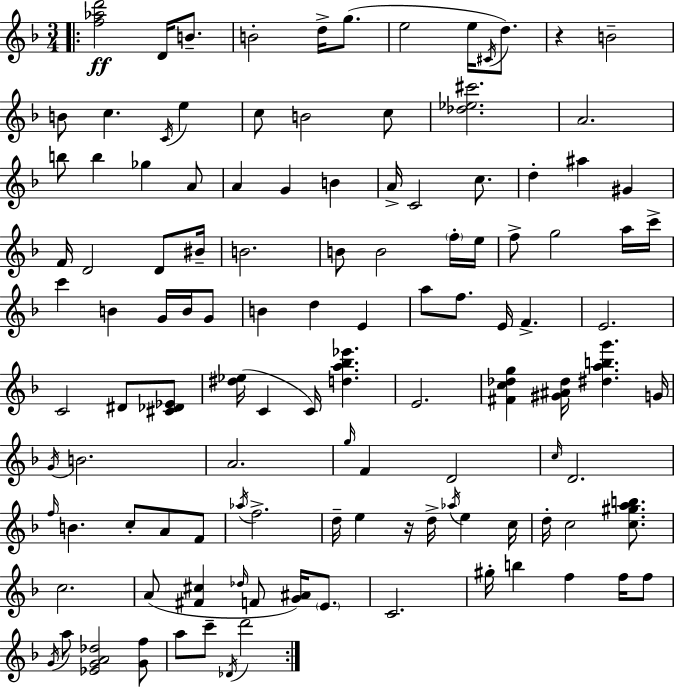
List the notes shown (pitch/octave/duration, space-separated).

[F5,Ab5,D6]/h D4/s B4/e. B4/h D5/s G5/e. E5/h E5/s {C#4/s} D5/e. R/q B4/h B4/e C5/q. {C4/s} E5/q C5/e B4/h C5/e [Db5,Eb5,C#6]/h. A4/h. B5/e B5/q Gb5/q A4/e A4/q G4/q B4/q A4/s C4/h C5/e. D5/q A#5/q G#4/q F4/s D4/h D4/e B#4/s B4/h. B4/e B4/h F5/s E5/s F5/e G5/h A5/s C6/s C6/q B4/q G4/s B4/s G4/e B4/q D5/q E4/q A5/e F5/e. E4/s F4/q. E4/h. C4/h D#4/e [C#4,Db4,Eb4]/e [D#5,Eb5]/s C4/q C4/s [D5,A5,Bb5,Eb6]/q. E4/h. [F#4,C5,Db5,G5]/q [G#4,A#4,Db5]/s [D#5,A5,B5,G6]/q. G4/s {G4/s} B4/h. A4/h. {G5/s} F4/q D4/h {C5/s} D4/h. {F5/s} B4/q. C5/e A4/e F4/e {Ab5/s} F5/h. D5/s E5/q R/s D5/s {Ab5/s} E5/q C5/s D5/s C5/h [C5,G#5,A5,B5]/e. C5/h. A4/e [F#4,C#5]/q {Db5/s} F4/e [G4,A#4]/s E4/e. C4/h. G#5/s B5/q F5/q F5/s F5/e {G4/s} A5/e [Eb4,G4,A4,Db5]/h [G4,F5]/e A5/e C6/e {Db4/s} D6/h